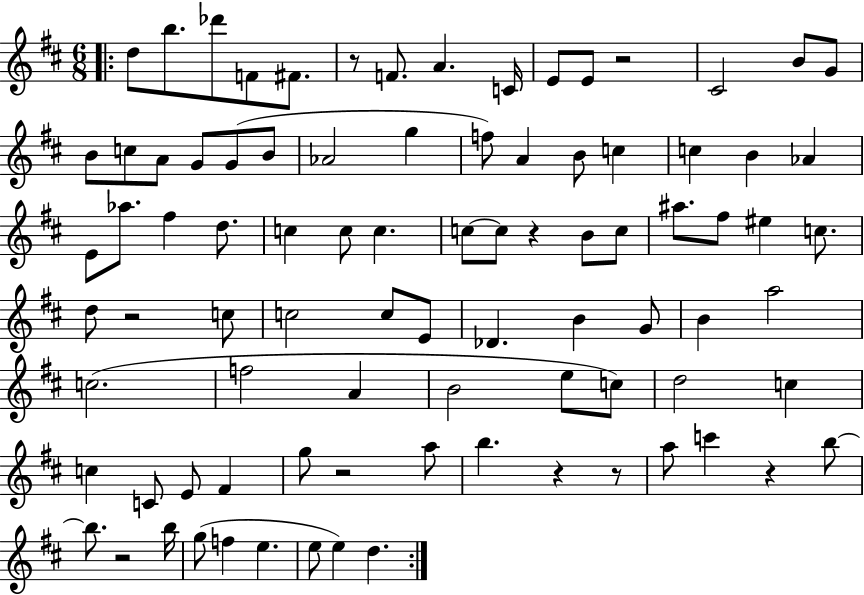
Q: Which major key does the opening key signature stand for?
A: D major